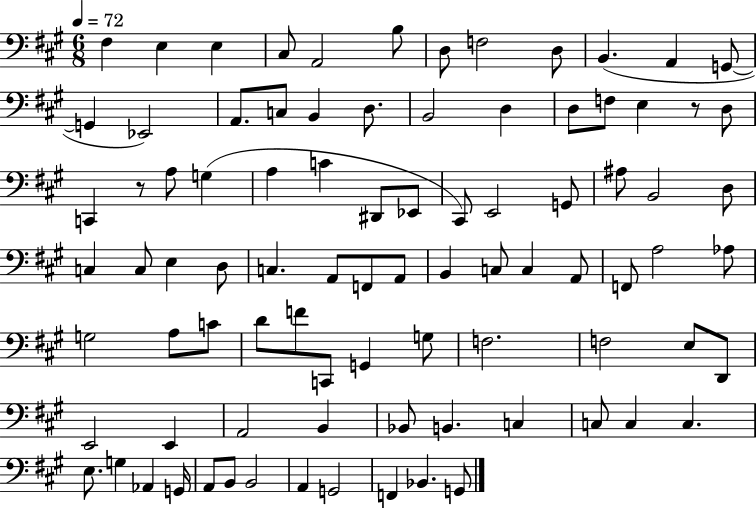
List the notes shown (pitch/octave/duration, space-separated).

F#3/q E3/q E3/q C#3/e A2/h B3/e D3/e F3/h D3/e B2/q. A2/q G2/e G2/q Eb2/h A2/e. C3/e B2/q D3/e. B2/h D3/q D3/e F3/e E3/q R/e D3/e C2/q R/e A3/e G3/q A3/q C4/q D#2/e Eb2/e C#2/e E2/h G2/e A#3/e B2/h D3/e C3/q C3/e E3/q D3/e C3/q. A2/e F2/e A2/e B2/q C3/e C3/q A2/e F2/e A3/h Ab3/e G3/h A3/e C4/e D4/e F4/e C2/e G2/q G3/e F3/h. F3/h E3/e D2/e E2/h E2/q A2/h B2/q Bb2/e B2/q. C3/q C3/e C3/q C3/q. E3/e. G3/q Ab2/q G2/s A2/e B2/e B2/h A2/q G2/h F2/q Bb2/q. G2/e